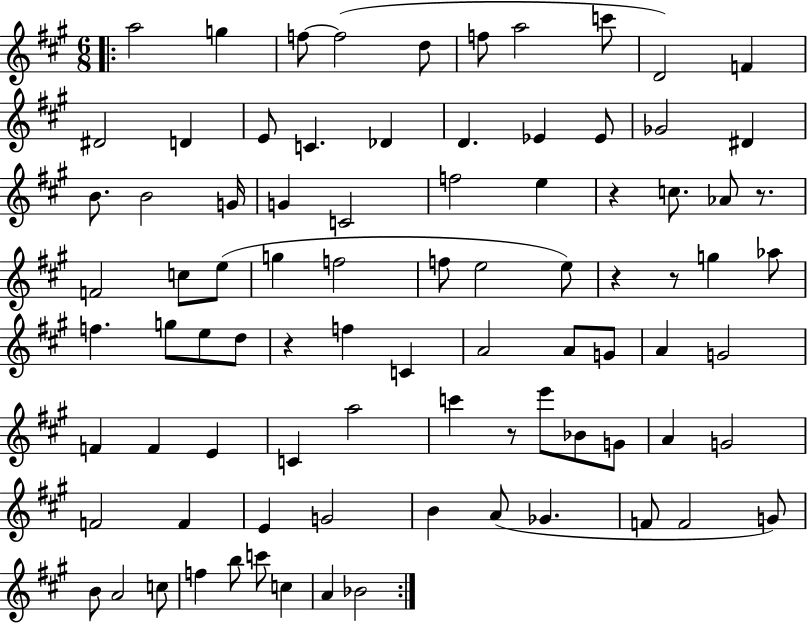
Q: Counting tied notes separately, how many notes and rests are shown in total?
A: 86